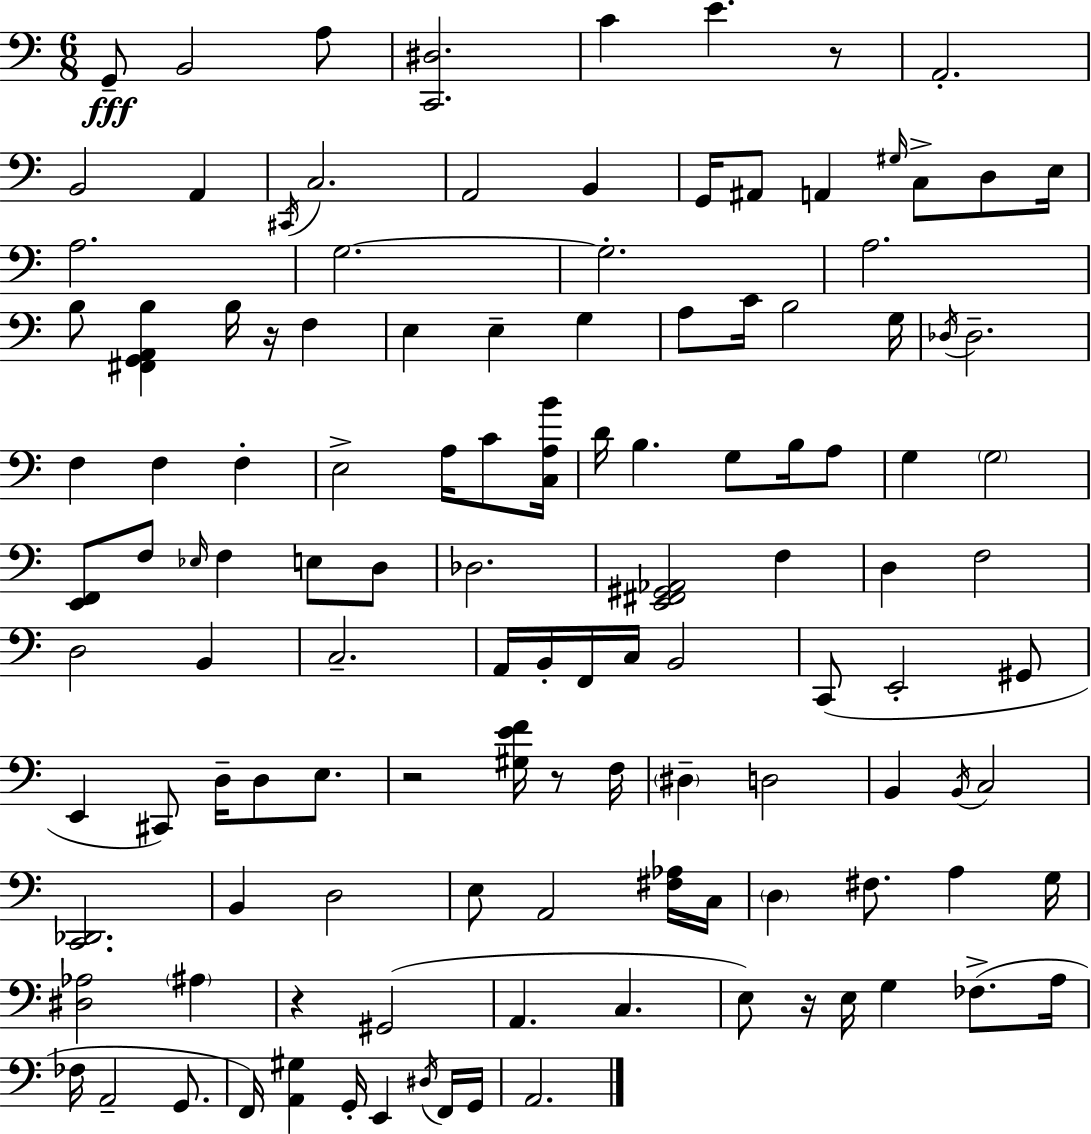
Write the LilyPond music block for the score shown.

{
  \clef bass
  \numericTimeSignature
  \time 6/8
  \key c \major
  g,8--\fff b,2 a8 | <c, dis>2. | c'4 e'4. r8 | a,2.-. | \break b,2 a,4 | \acciaccatura { cis,16 } c2. | a,2 b,4 | g,16 ais,8 a,4 \grace { gis16 } c8-> d8 e16 | \break a2. | g2.~ | g2.-. | a2. | \break b8 <fis, g, a, b>4 b16 r16 f4 | e4 e4-- g4 | a8 c'16 b2 g16 | \acciaccatura { des16 } des2.-- | \break f4 f4 f4-. | e2-> a16 c'8 <c a b'>16 | d'16 b4. g8 b16 a8 | g4 \parenthesize g2 | \break <e, f,>8 f8 \grace { ees16 } f4 e8 d8 | des2. | <e, fis, gis, aes,>2 f4 | d4 f2 | \break d2 b,4 | c2.-- | a,16 b,16-. f,16 c16 b,2 | c,8( e,2-. gis,8 | \break e,4 cis,8) d16-- d8 e8. | r2 <gis e' f'>16 r8 f16 | \parenthesize dis4-- d2 | b,4 \acciaccatura { b,16 } c2 | \break <c, des,>2. | b,4 d2 | e8 a,2 <fis aes>16 c16 | \parenthesize d4 fis8. a4 g16 | \break <dis aes>2 \parenthesize ais4 | r4 gis,2( | a,4. c4. | e8) r16 e16 g4 fes8.->( a16 | \break fes16 a,2-- g,8. | f,16) <a, gis>4 g,16-. e,4 \acciaccatura { dis16 } f,16 g,16 | a,2. | \bar "|."
}